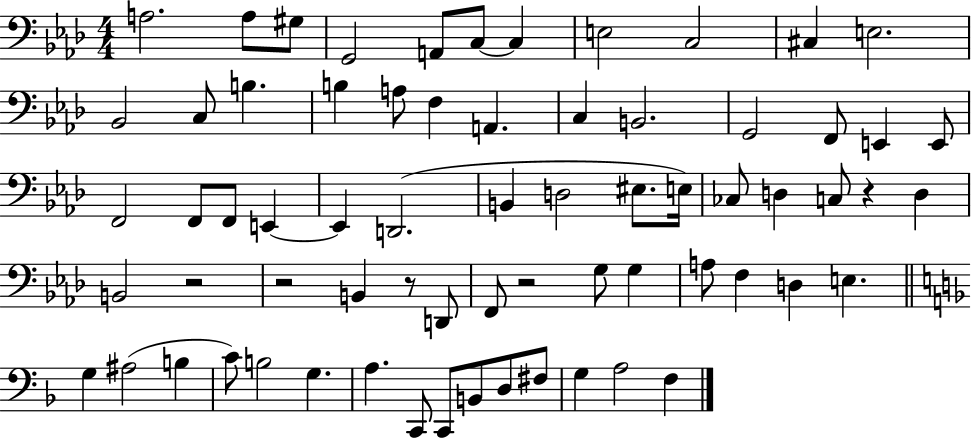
{
  \clef bass
  \numericTimeSignature
  \time 4/4
  \key aes \major
  a2. a8 gis8 | g,2 a,8 c8~ c4 | e2 c2 | cis4 e2. | \break bes,2 c8 b4. | b4 a8 f4 a,4. | c4 b,2. | g,2 f,8 e,4 e,8 | \break f,2 f,8 f,8 e,4~ | e,4 d,2.( | b,4 d2 eis8. e16) | ces8 d4 c8 r4 d4 | \break b,2 r2 | r2 b,4 r8 d,8 | f,8 r2 g8 g4 | a8 f4 d4 e4. | \break \bar "||" \break \key f \major g4 ais2( b4 | c'8) b2 g4. | a4. c,8 c,8 b,8 d8 fis8 | g4 a2 f4 | \break \bar "|."
}